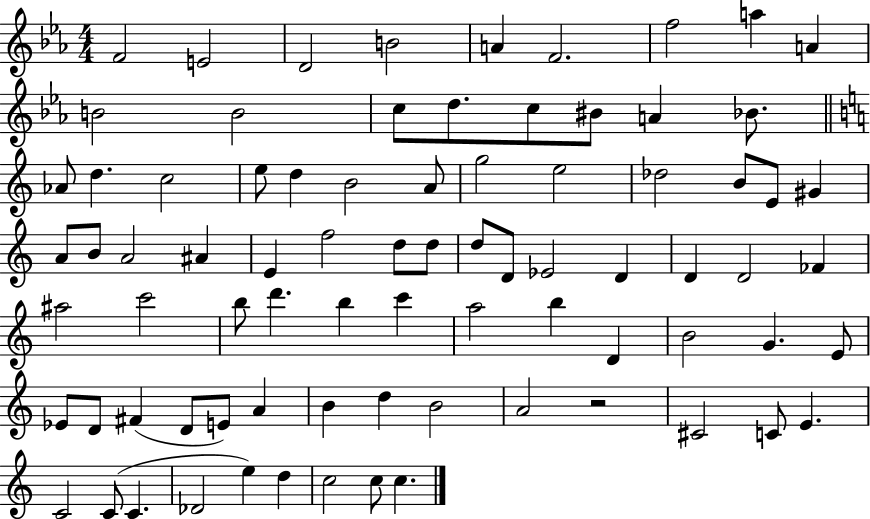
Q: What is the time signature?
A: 4/4